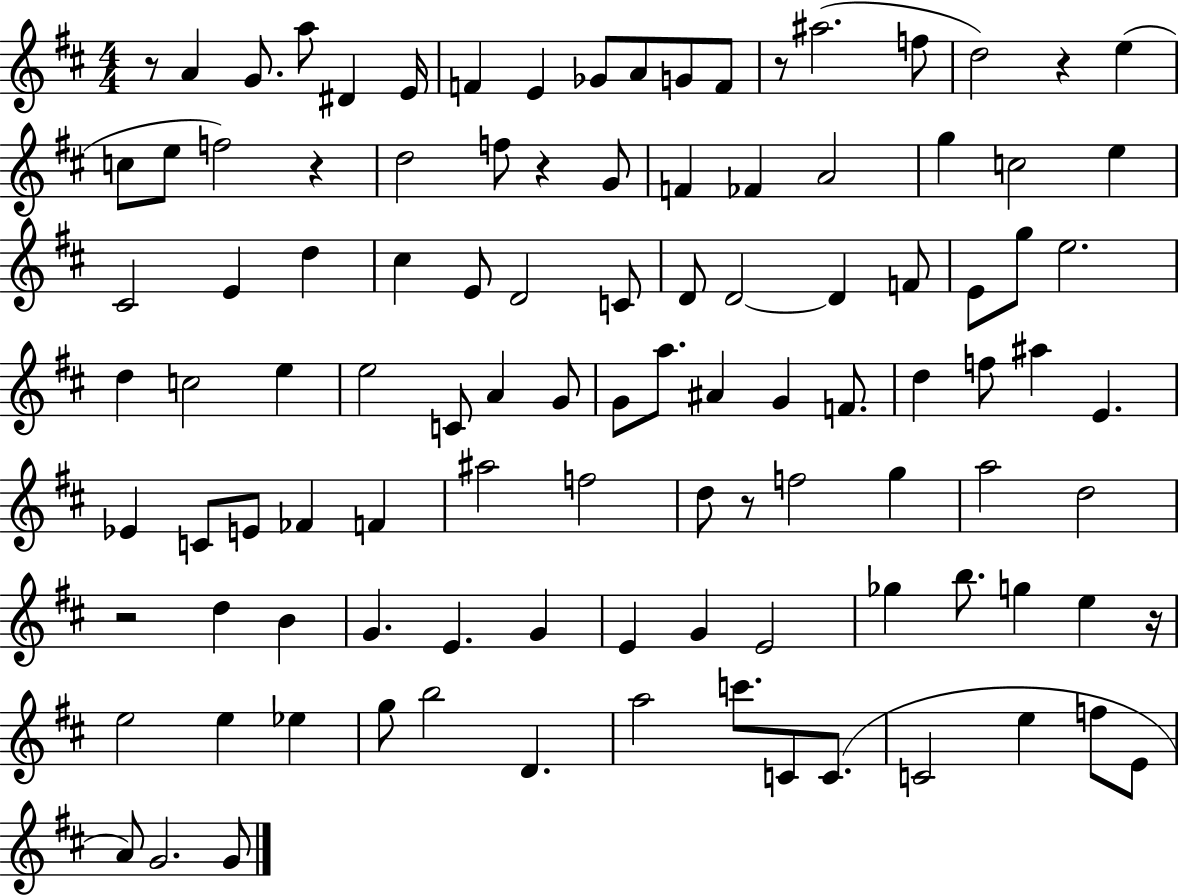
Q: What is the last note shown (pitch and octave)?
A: G4